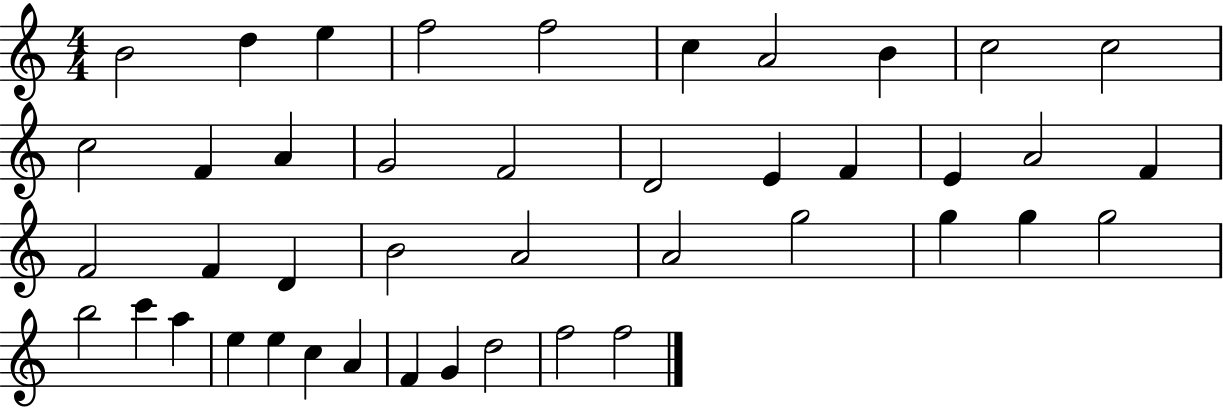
X:1
T:
M:4/4
L:1/8
K:C
B4 d2 e2 | f4 f4 | c2 A4 B2 | c4 c4 |
c4 F2 A2 | G4 F4 | D4 E2 F2 | E2 A4 F2 |
F4 F2 D2 | B4 A4 | A4 g4 | g2 g2 g4 |
b4 c'2 a2 | e2 e2 c2 A2 | F2 G2 d4 | f4 f4 |]